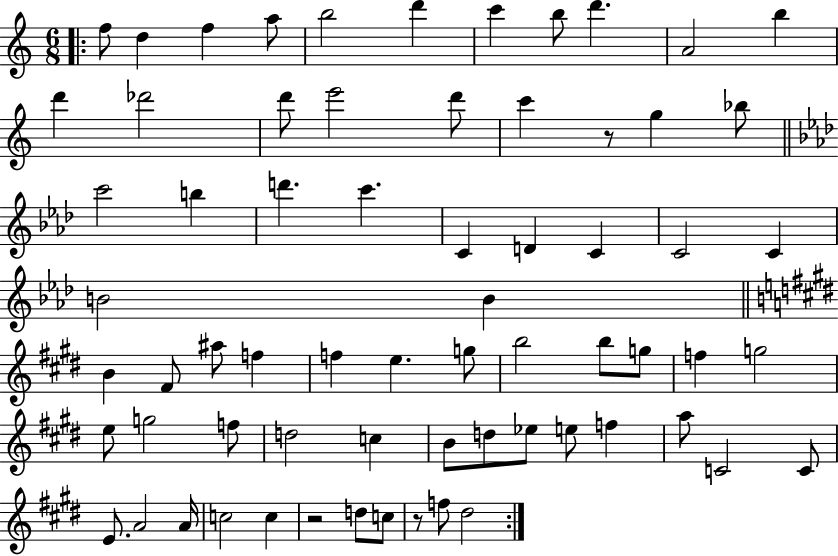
X:1
T:
M:6/8
L:1/8
K:C
|: f d2 f2 a | b4 d'2 | c'2 b d'3 | A4 b2 |
d'2 _d'4 | d' e'4 d' | c'2 z g2 _b ||
K:Fm
c'4 =b2 | =d'3 c'3 | C2 =D2 C2 | C4 C2 |
=B4 =B2 ||
K:E
B2 F ^a =f2 | =f2 e3 =g | b4 b =g | =f2 =g4 |
e =g4 =f | =d4 =c2 | B =d _e =e =f2 | a =C4 =C |
E3/2 A4 A/2 | =c4 =c2 | z4 =d =c | z =f d4 :|